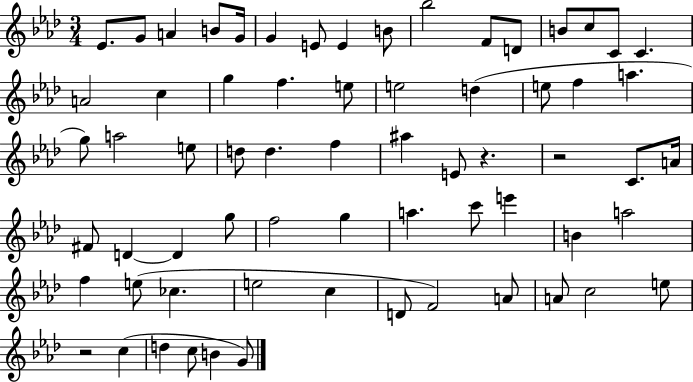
Eb4/e. G4/e A4/q B4/e G4/s G4/q E4/e E4/q B4/e Bb5/h F4/e D4/e B4/e C5/e C4/e C4/q. A4/h C5/q G5/q F5/q. E5/e E5/h D5/q E5/e F5/q A5/q. G5/e A5/h E5/e D5/e D5/q. F5/q A#5/q E4/e R/q. R/h C4/e. A4/s F#4/e D4/q D4/q G5/e F5/h G5/q A5/q. C6/e E6/q B4/q A5/h F5/q E5/e Cb5/q. E5/h C5/q D4/e F4/h A4/e A4/e C5/h E5/e R/h C5/q D5/q C5/e B4/q G4/e